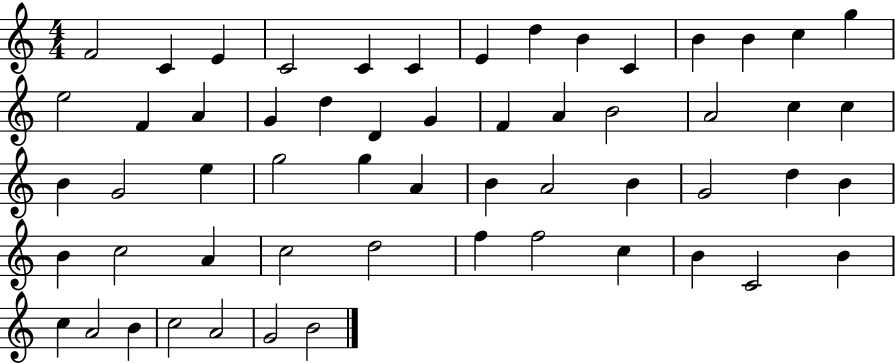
F4/h C4/q E4/q C4/h C4/q C4/q E4/q D5/q B4/q C4/q B4/q B4/q C5/q G5/q E5/h F4/q A4/q G4/q D5/q D4/q G4/q F4/q A4/q B4/h A4/h C5/q C5/q B4/q G4/h E5/q G5/h G5/q A4/q B4/q A4/h B4/q G4/h D5/q B4/q B4/q C5/h A4/q C5/h D5/h F5/q F5/h C5/q B4/q C4/h B4/q C5/q A4/h B4/q C5/h A4/h G4/h B4/h